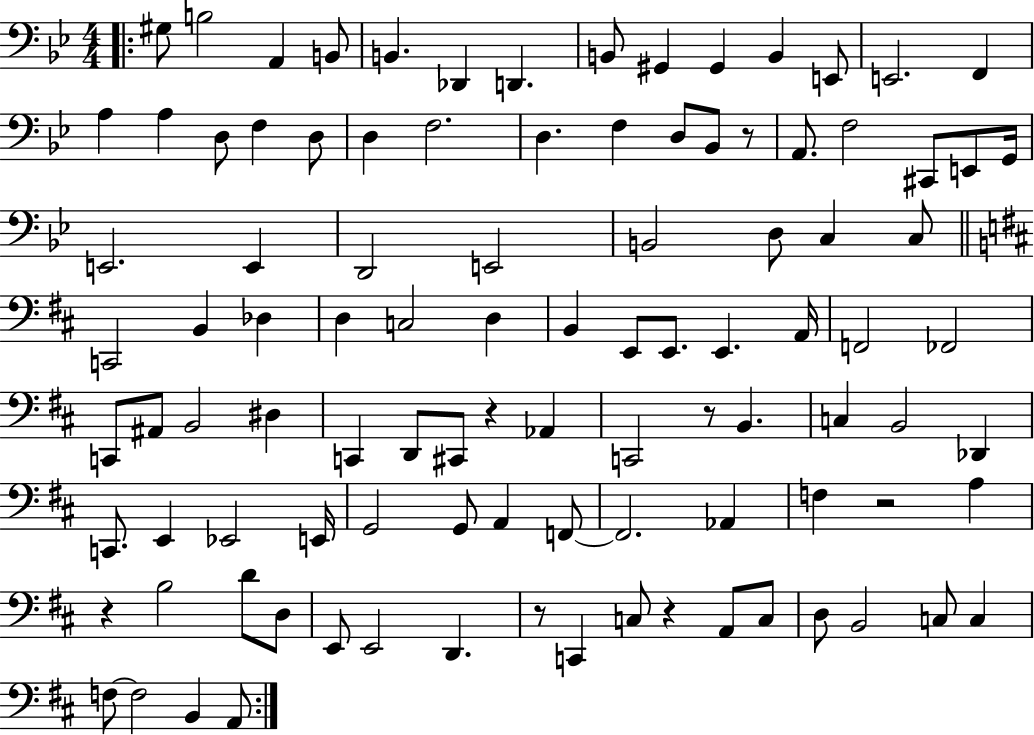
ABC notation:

X:1
T:
M:4/4
L:1/8
K:Bb clef=bass
|: ^G, =B,4 A,,2 =B,, | =B,,3 _D,,2 =D,,3 | =B,, ^G,,2 ^G,,2 =B,,2 =E,, | =E,,6 F,,2 |
A,2 A,2 D, F,2 D, | D,2 F,6 | D,3 F,2 D, B,, z | A,,3/2 F,4 ^C,, =E,, G,,/2 |
=E,,6 =E,,2 | D,,4 =E,,4 | =B,,4 D, C,2 C, ||
K:D clef=bass
=C,,4 B,,2 _D,2 | D,2 =C,4 D,2 | B,,2 E,, E,,3/2 E,,3 A,,/2 | =F,,4 _F,,4 |
=C,, ^A,, B,,4 ^D,2 | =C,,2 D,, ^C,, z2 _A,,2 | =C,,4 z B,,3 | =C,2 B,,4 _D,,2 |
=C,,3/2 E,,2 _E,,4 =E,,/2 | G,,4 G,, A,,2 =F,,- | =F,,6 _A,,2 | =F,2 z4 A,2 |
z2 B,4 D D, | E,, E,,4 D,,3 | z =C,,2 =C, z2 A,, =C, | D, B,,4 =C, =C,2 |
=F,- =F,4 B,,2 A,, :|